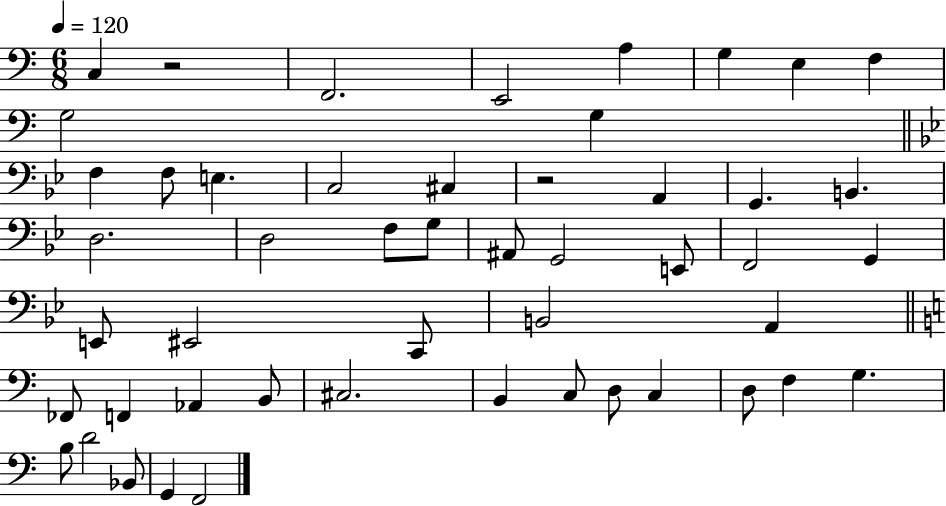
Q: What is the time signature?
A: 6/8